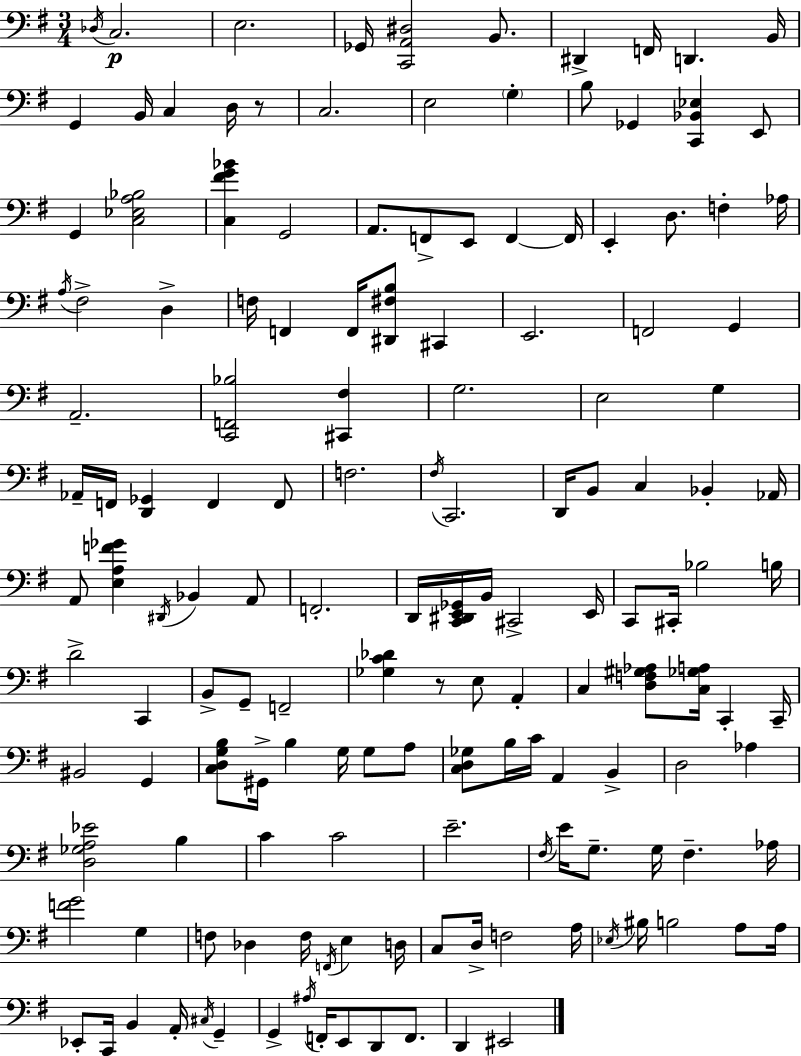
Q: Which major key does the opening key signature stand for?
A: G major